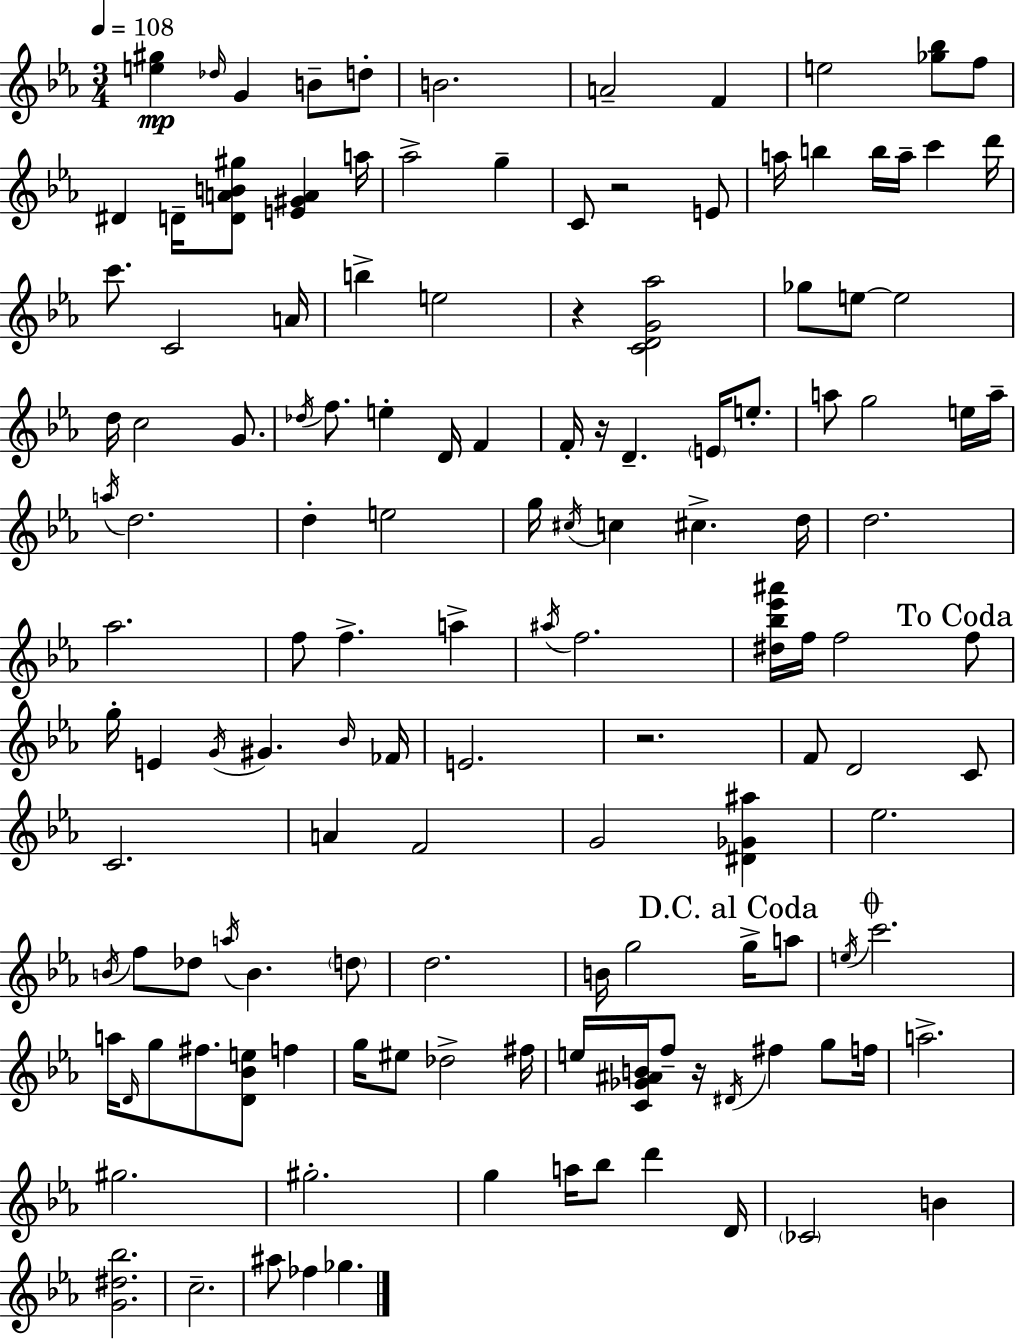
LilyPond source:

{
  \clef treble
  \numericTimeSignature
  \time 3/4
  \key c \minor
  \tempo 4 = 108
  <e'' gis''>4\mp \grace { des''16 } g'4 b'8-- d''8-. | b'2. | a'2-- f'4 | e''2 <ges'' bes''>8 f''8 | \break dis'4 d'16-- <d' a' b' gis''>8 <e' gis' a'>4 a''16 | aes''2-> g''4-- | c'8 r2 e'8 | a''16 b''4 b''16 a''16-- c'''4 d'''16 | \break c'''8. c'2 a'16 | b''4-> e''2 | r4 <c' d' g' aes''>2 | ges''8 e''8~ e''2 | \break d''16 c''2 g'8. | \acciaccatura { des''16 } f''8. e''4-. d'16 f'4 | f'16-. r16 d'4.-- \parenthesize e'16 e''8.-. | a''8 g''2 e''16 a''16-- | \break \acciaccatura { a''16 } d''2. | d''4-. e''2 | g''16 \acciaccatura { cis''16 } c''4 cis''4.-> d''16 | d''2. | \break aes''2. | f''8 f''4.-> a''4-> | \acciaccatura { ais''16 } f''2. | <dis'' bes'' ees''' ais'''>16 f''16 f''2 f''8 | \break \once \override Score.RehearsalMark.break-visibility = #begin-of-line-invisible \once \override Score.RehearsalMark.self-alignment-X = #RIGHT \mark "To Coda" g''16-. e'4 \acciaccatura { g'16 } gis'4. \grace { bes'16 } fes'16 | e'2. | r2. | f'8 d'2 c'8 | \break c'2. | a'4 f'2 | g'2 <dis' ges' ais''>4 | ees''2. | \break \acciaccatura { b'16 } f''8 des''8 \acciaccatura { a''16 } b'4. \parenthesize d''8 | d''2. | b'16 g''2 g''16-> a''8 | \once \override Score.RehearsalMark.break-visibility = #begin-of-line-invisible \once \override Score.RehearsalMark.self-alignment-X = #RIGHT \mark "D.C. al Coda" \acciaccatura { e''16 } <>^\markup { \musicglyph "scripts.coda" } c'''2. | \break a''16 \grace { d'16 } g''8 fis''8. <d' bes' e''>8 f''4 | g''16 eis''8 des''2-> fis''16 | e''16 <c' ges' ais' b'>16 f''8-- r16 \acciaccatura { dis'16 } fis''4 g''8 f''16 | a''2.-> | \break gis''2. | gis''2.-. | g''4 a''16 bes''8 d'''4 d'16 | \parenthesize ces'2 b'4 | \break <g' dis'' bes''>2. | c''2.-- | ais''8 fes''4 ges''4. | \bar "|."
}